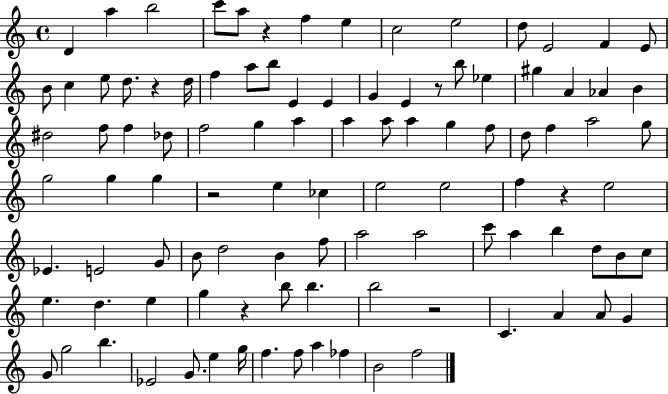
X:1
T:
M:C
L:1/8
K:C
D2 a2 b4 | c' a z2 f2 e2 | c4 e4 | d E4 F2 E |
B c2 e d3/2 z2 d/2 | f2 a b E2 E2 | G2 E2 z b _e2 | ^g2 A2 _A2 B2 |
^d4 f f2 _d | f4 g2 a2 | a2 a a2 g2 f | d f2 a4 g |
g4 g2 g2 | z4 e2 _c2 | e4 e4 | f2 z2 e4 |
_E3 =E4 G | B d4 B2 f | a4 a4 | c' a2 b2 d B c |
e3 d3 e2 | g2 z2 b b3 | b4 z4 | C3 A2 A G2 |
G g4 b3 | _E4 G3/2 =e2 g/2 | f3 f a2 _f2 | B4 f4 |]